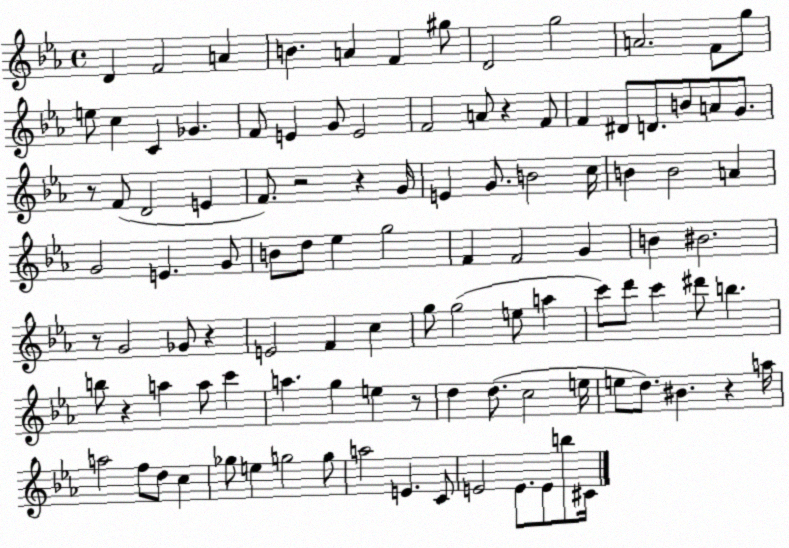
X:1
T:
M:C
L:1/8
K:Eb
D2 F4 =A2 | =B3 =A2 F2 ^g | D4 g4 | =A6 F g |
=e c2 C2 _G3 | F =E2 G =E4 | F4 =A z2 F | F2 ^D =D3/2 =B =A G3/2 |
z (F D4 =E2 | F3/2) z4 z2 G/2 | =E2 G3/2 =B4 c/2 | =B2 =B4 =A2 |
G4 =E3 G | =B d e2 g4 | F2 F4 G2 | =B2 ^B6 |
z G4 _G z2 | =E4 F2 c2 | g (g4 =e =a2 | c') d' c'2 ^d' =b3 |
=b z2 =a2 =a c'2 | =a3 g2 =e2 z | d2 (d3/2 c4 =e/2 | =e d3/2) ^B3 z2 =a/2 |
=a4 f d c2 | _g =e2 =g4 =g | =a4 =E3 C | =E4 =E3/2 =E =b ^C/2 |]